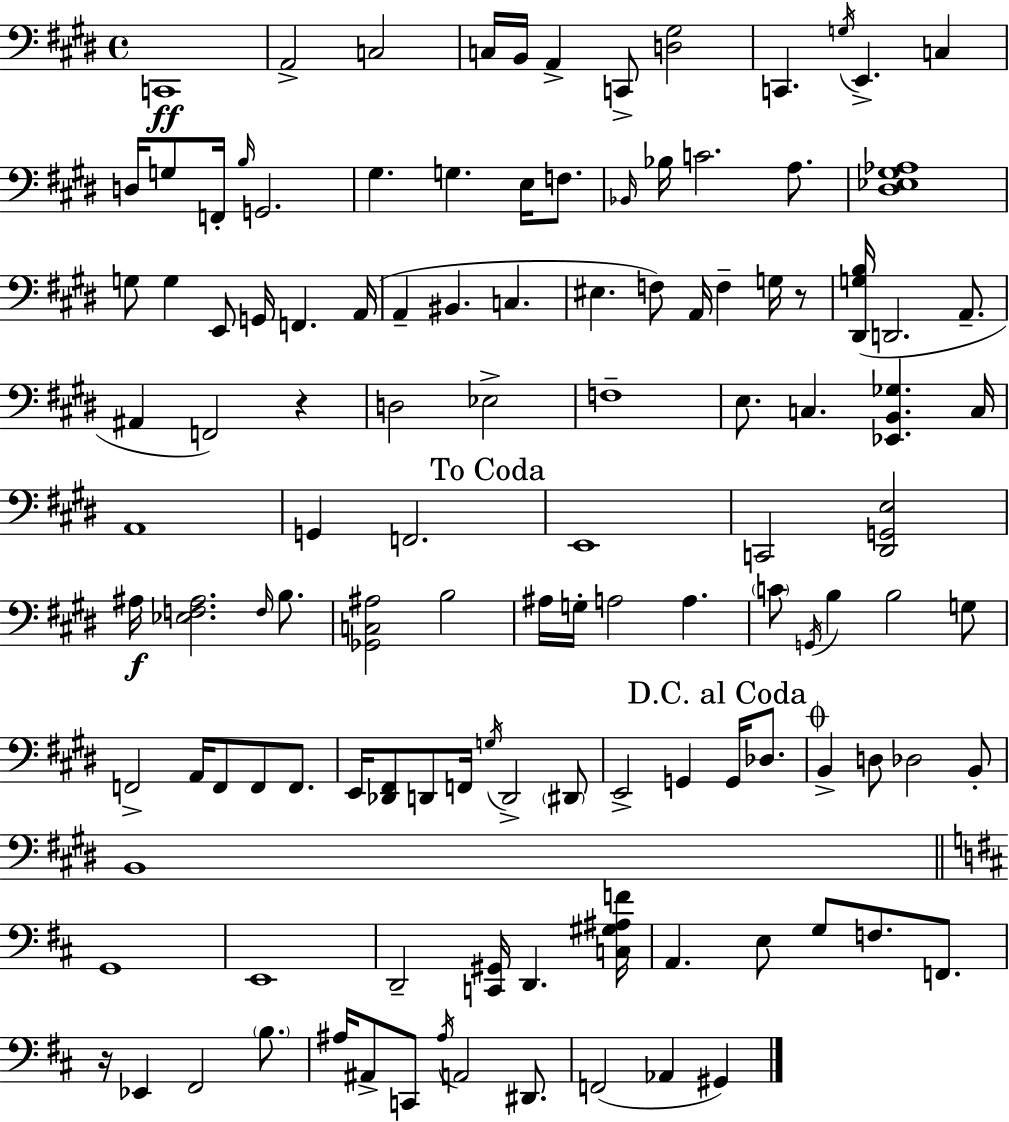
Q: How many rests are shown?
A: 3